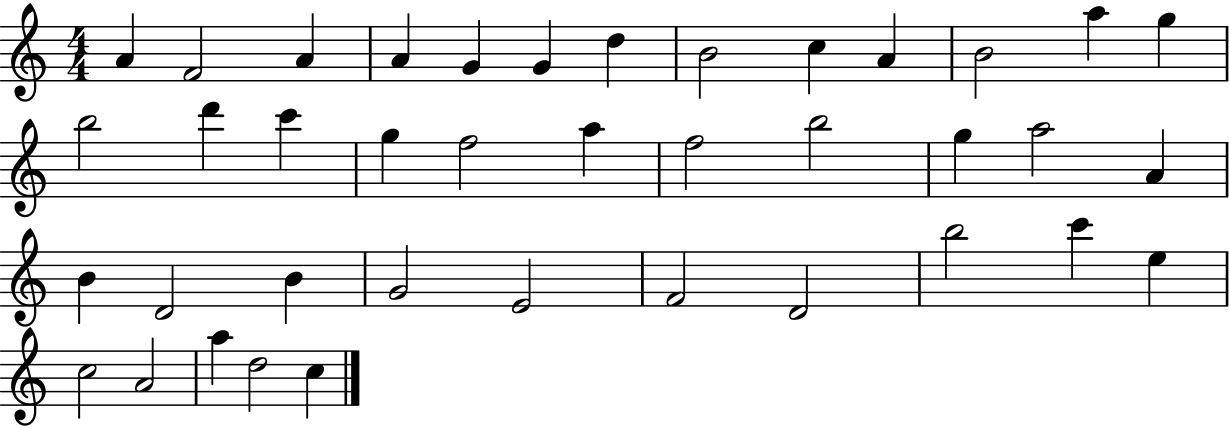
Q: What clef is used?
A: treble